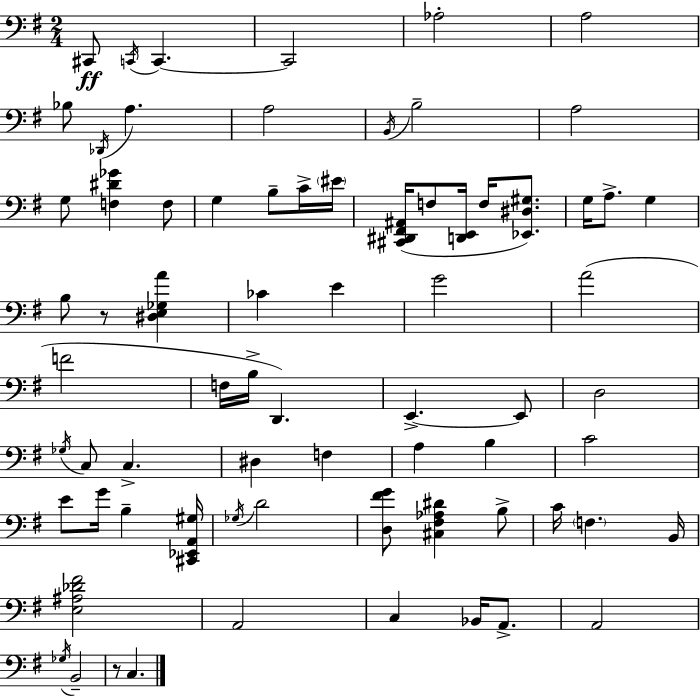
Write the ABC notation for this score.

X:1
T:
M:2/4
L:1/8
K:G clef=bass
!ff!^C,, {/=C,,/2} =C,,3- | C,,4 | ._A,4 | A,4 |
_B, {/_D,,/2} A,3 | A,4 | {/B,,/2} !tenuto!B,4 | A,4 |
G, [=F,^D_G]2 =F, | G,2 !tenuto!B, !accent!C/2 ^E/2 | ([^C,,^D,,F,,^A,,]/2 =F, [=D,,E,,]/2 =F,/2 [_E,,^D,^G,]3/2) | G,/2 !accent!A,3/2 G,2 |
B, z [^D,E,_G,A]2 | _C2 E2 | G4 | (A4 |
=F4 | =F,/2 !accent!B,/2 D,,3) | !accent!E,,3- E,, | D,4 |
{/_G,/2} C, !accent!C,3 | ^D,2 =F,2 | A,2 B,2 | C4 |
E G/2 !tenuto!B,2 [^C,,_E,,A,,^G,]/2 | {/_G,/2} D4 | [D,FG] [^C,F,_A,^D]2 !accent!B, | C/2 =F,3 B,,/2 |
[E,^A,_DF]4 | A,,4 | C,2 _B,,/2 !accent!A,,3/2 | A,,4 |
{/_G,/2} !tenuto!B,,4 | z C,3 |]